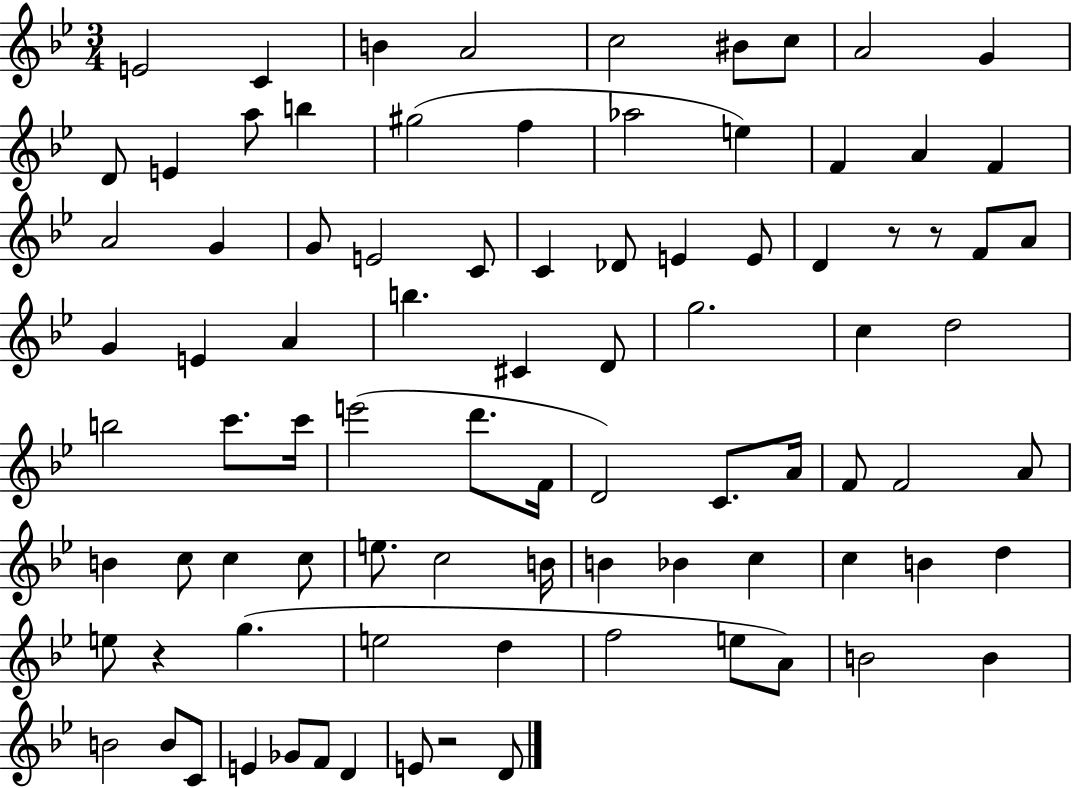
E4/h C4/q B4/q A4/h C5/h B#4/e C5/e A4/h G4/q D4/e E4/q A5/e B5/q G#5/h F5/q Ab5/h E5/q F4/q A4/q F4/q A4/h G4/q G4/e E4/h C4/e C4/q Db4/e E4/q E4/e D4/q R/e R/e F4/e A4/e G4/q E4/q A4/q B5/q. C#4/q D4/e G5/h. C5/q D5/h B5/h C6/e. C6/s E6/h D6/e. F4/s D4/h C4/e. A4/s F4/e F4/h A4/e B4/q C5/e C5/q C5/e E5/e. C5/h B4/s B4/q Bb4/q C5/q C5/q B4/q D5/q E5/e R/q G5/q. E5/h D5/q F5/h E5/e A4/e B4/h B4/q B4/h B4/e C4/e E4/q Gb4/e F4/e D4/q E4/e R/h D4/e